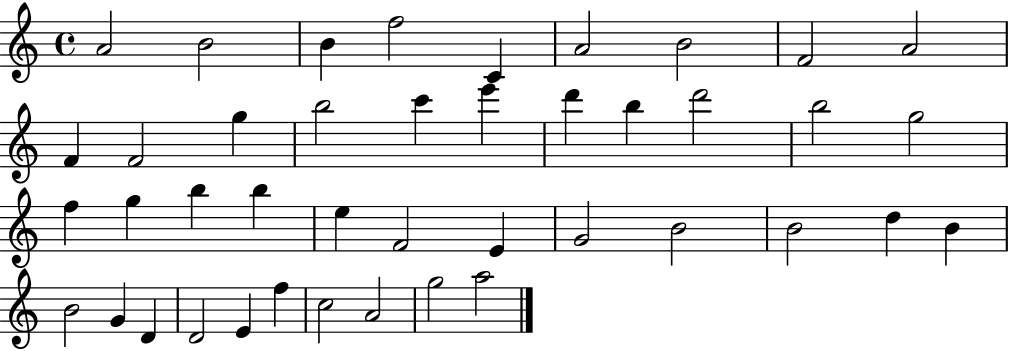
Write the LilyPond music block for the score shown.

{
  \clef treble
  \time 4/4
  \defaultTimeSignature
  \key c \major
  a'2 b'2 | b'4 f''2 c'4 | a'2 b'2 | f'2 a'2 | \break f'4 f'2 g''4 | b''2 c'''4 e'''4 | d'''4 b''4 d'''2 | b''2 g''2 | \break f''4 g''4 b''4 b''4 | e''4 f'2 e'4 | g'2 b'2 | b'2 d''4 b'4 | \break b'2 g'4 d'4 | d'2 e'4 f''4 | c''2 a'2 | g''2 a''2 | \break \bar "|."
}